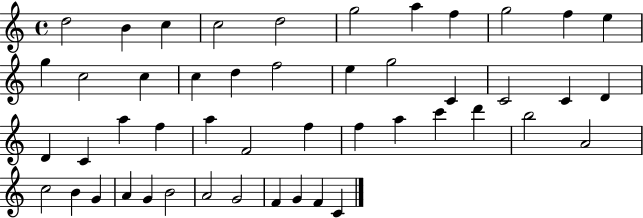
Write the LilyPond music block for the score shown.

{
  \clef treble
  \time 4/4
  \defaultTimeSignature
  \key c \major
  d''2 b'4 c''4 | c''2 d''2 | g''2 a''4 f''4 | g''2 f''4 e''4 | \break g''4 c''2 c''4 | c''4 d''4 f''2 | e''4 g''2 c'4 | c'2 c'4 d'4 | \break d'4 c'4 a''4 f''4 | a''4 f'2 f''4 | f''4 a''4 c'''4 d'''4 | b''2 a'2 | \break c''2 b'4 g'4 | a'4 g'4 b'2 | a'2 g'2 | f'4 g'4 f'4 c'4 | \break \bar "|."
}